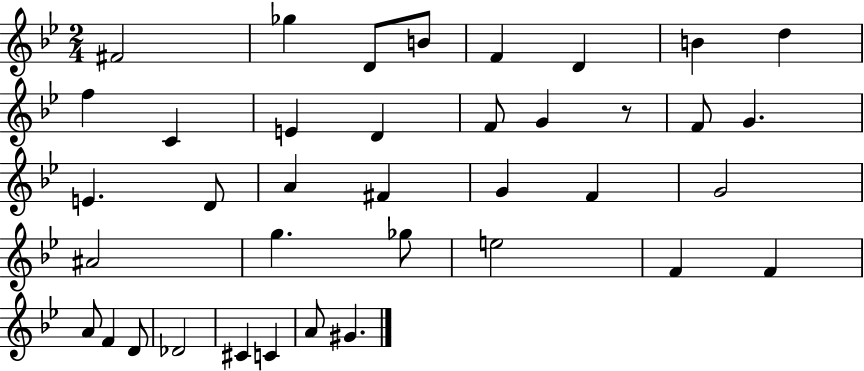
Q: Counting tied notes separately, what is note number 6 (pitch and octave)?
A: D4